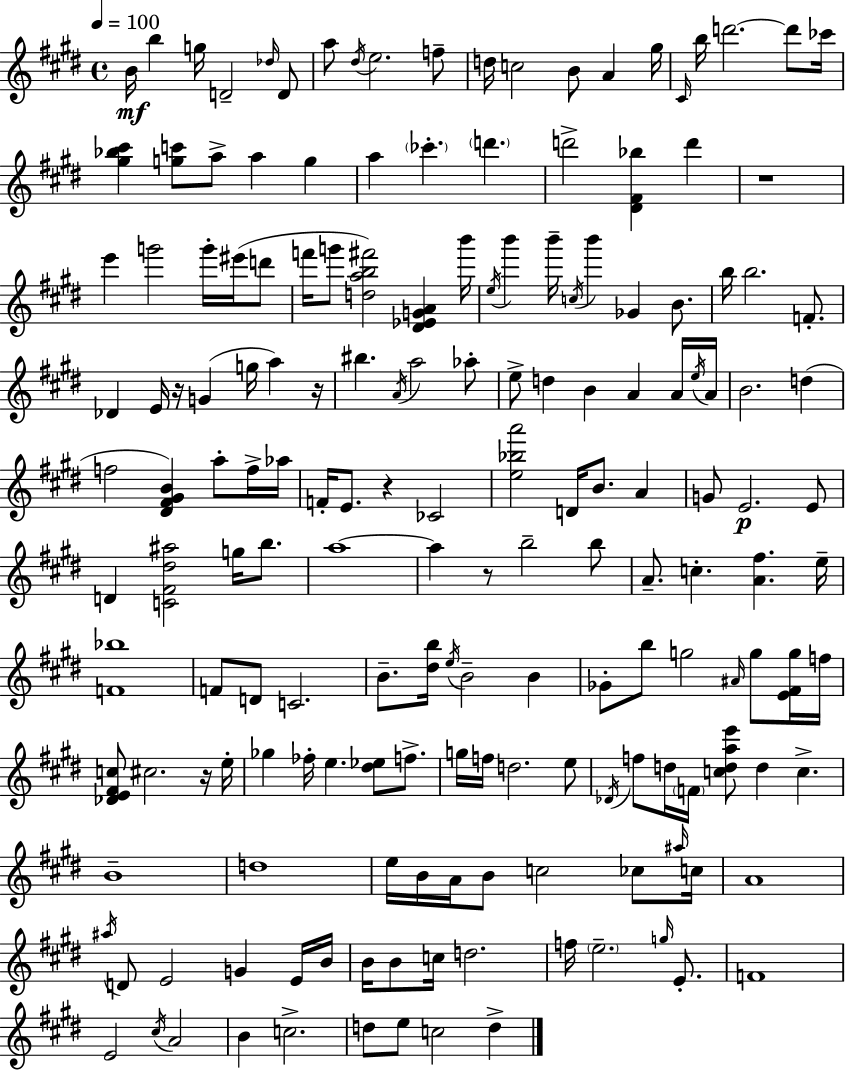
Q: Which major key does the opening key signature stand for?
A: E major